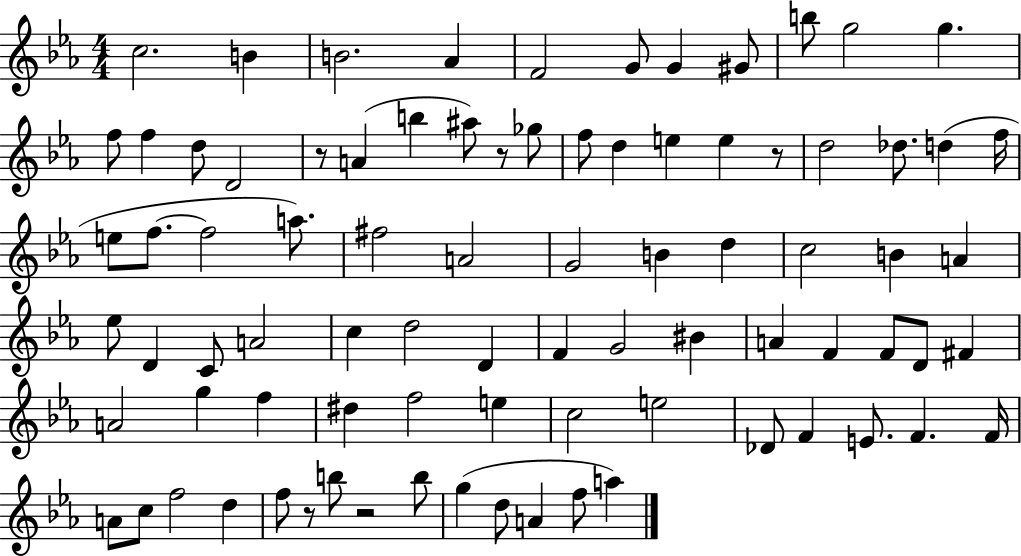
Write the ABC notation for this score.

X:1
T:
M:4/4
L:1/8
K:Eb
c6 =B2 | =B6 A2 | F4 G G2 ^G | =b g4 g3 |
f f2 d D4 | z (=A2 =b2 ^a) z _g | f d2 =e2 =e2 z | d4 _d3/2 (=d2 f/2 |
=e f3/2- f4 =a3/2) | ^f4 =A4 | G4 =B2 d2 | c4 =B2 =A2 |
e D2 C =A4 | c2 d4 D2 | F2 G4 ^B2 | =A2 F2 F D ^F2 |
=A4 g2 f2 | ^d2 f4 =e2 | c4 =e4 | _D F2 =E3/2 F3 F/2 |
=A c f4 d2 | f z =b z4 =b | (g2 d =A2 f =a2) |]